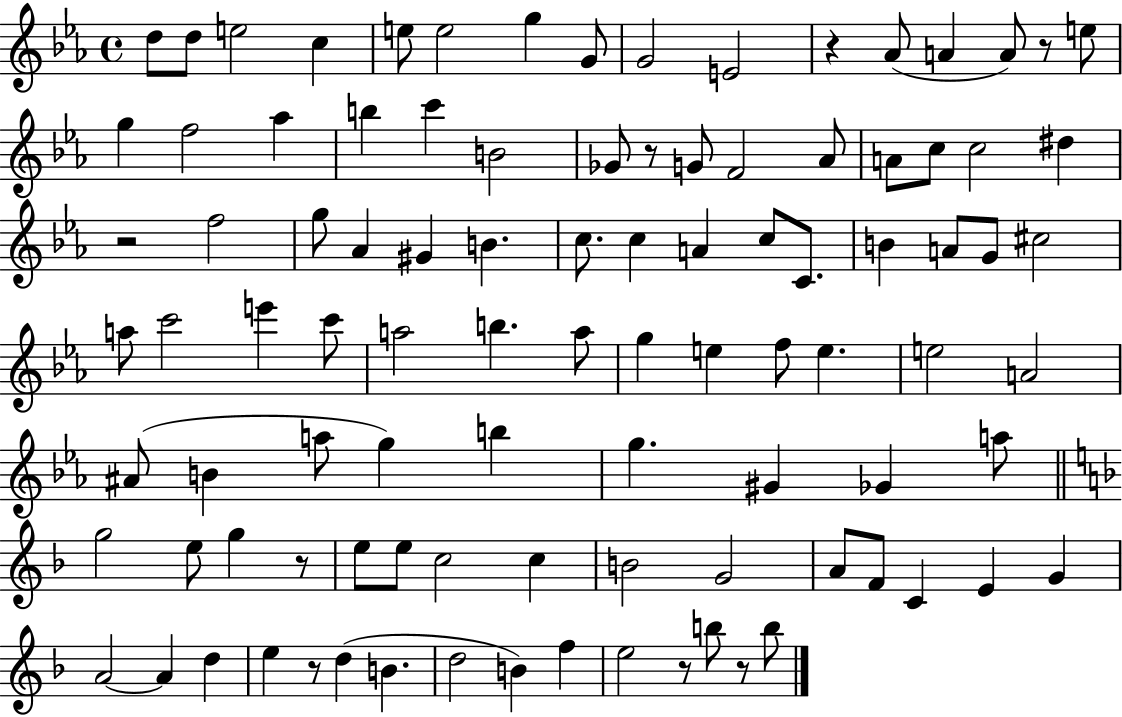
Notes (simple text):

D5/e D5/e E5/h C5/q E5/e E5/h G5/q G4/e G4/h E4/h R/q Ab4/e A4/q A4/e R/e E5/e G5/q F5/h Ab5/q B5/q C6/q B4/h Gb4/e R/e G4/e F4/h Ab4/e A4/e C5/e C5/h D#5/q R/h F5/h G5/e Ab4/q G#4/q B4/q. C5/e. C5/q A4/q C5/e C4/e. B4/q A4/e G4/e C#5/h A5/e C6/h E6/q C6/e A5/h B5/q. A5/e G5/q E5/q F5/e E5/q. E5/h A4/h A#4/e B4/q A5/e G5/q B5/q G5/q. G#4/q Gb4/q A5/e G5/h E5/e G5/q R/e E5/e E5/e C5/h C5/q B4/h G4/h A4/e F4/e C4/q E4/q G4/q A4/h A4/q D5/q E5/q R/e D5/q B4/q. D5/h B4/q F5/q E5/h R/e B5/e R/e B5/e